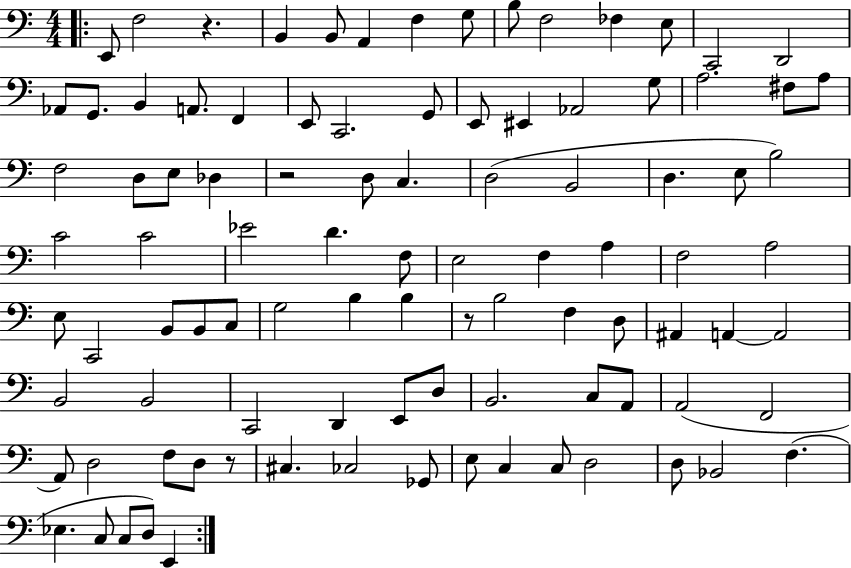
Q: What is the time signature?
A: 4/4